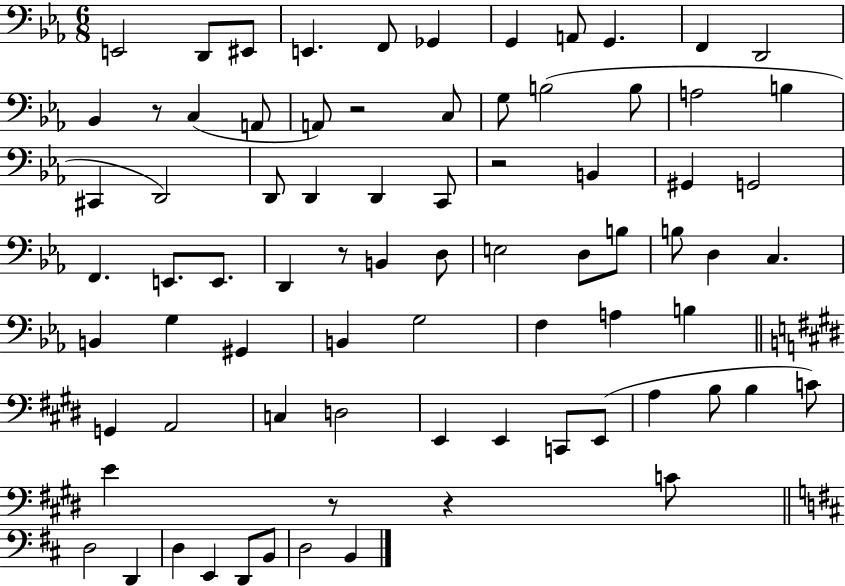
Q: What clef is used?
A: bass